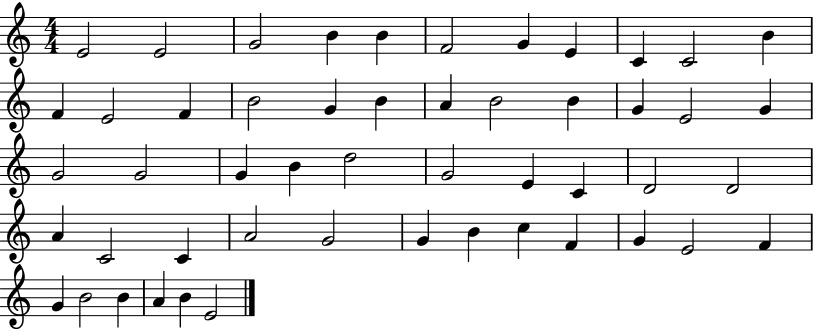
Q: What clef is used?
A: treble